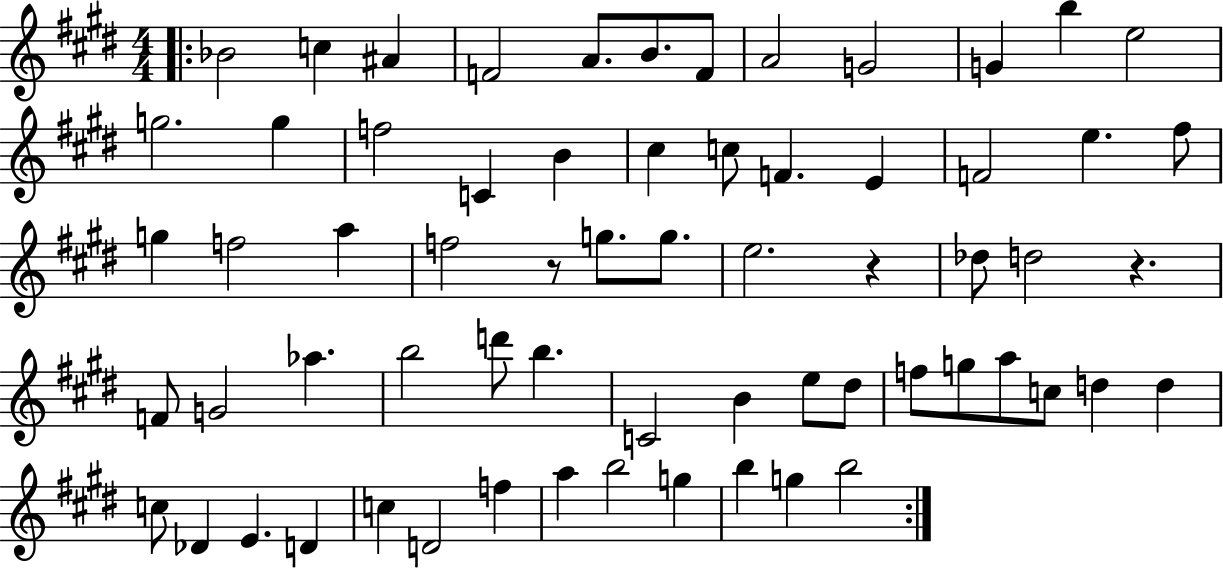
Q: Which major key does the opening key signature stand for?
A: E major